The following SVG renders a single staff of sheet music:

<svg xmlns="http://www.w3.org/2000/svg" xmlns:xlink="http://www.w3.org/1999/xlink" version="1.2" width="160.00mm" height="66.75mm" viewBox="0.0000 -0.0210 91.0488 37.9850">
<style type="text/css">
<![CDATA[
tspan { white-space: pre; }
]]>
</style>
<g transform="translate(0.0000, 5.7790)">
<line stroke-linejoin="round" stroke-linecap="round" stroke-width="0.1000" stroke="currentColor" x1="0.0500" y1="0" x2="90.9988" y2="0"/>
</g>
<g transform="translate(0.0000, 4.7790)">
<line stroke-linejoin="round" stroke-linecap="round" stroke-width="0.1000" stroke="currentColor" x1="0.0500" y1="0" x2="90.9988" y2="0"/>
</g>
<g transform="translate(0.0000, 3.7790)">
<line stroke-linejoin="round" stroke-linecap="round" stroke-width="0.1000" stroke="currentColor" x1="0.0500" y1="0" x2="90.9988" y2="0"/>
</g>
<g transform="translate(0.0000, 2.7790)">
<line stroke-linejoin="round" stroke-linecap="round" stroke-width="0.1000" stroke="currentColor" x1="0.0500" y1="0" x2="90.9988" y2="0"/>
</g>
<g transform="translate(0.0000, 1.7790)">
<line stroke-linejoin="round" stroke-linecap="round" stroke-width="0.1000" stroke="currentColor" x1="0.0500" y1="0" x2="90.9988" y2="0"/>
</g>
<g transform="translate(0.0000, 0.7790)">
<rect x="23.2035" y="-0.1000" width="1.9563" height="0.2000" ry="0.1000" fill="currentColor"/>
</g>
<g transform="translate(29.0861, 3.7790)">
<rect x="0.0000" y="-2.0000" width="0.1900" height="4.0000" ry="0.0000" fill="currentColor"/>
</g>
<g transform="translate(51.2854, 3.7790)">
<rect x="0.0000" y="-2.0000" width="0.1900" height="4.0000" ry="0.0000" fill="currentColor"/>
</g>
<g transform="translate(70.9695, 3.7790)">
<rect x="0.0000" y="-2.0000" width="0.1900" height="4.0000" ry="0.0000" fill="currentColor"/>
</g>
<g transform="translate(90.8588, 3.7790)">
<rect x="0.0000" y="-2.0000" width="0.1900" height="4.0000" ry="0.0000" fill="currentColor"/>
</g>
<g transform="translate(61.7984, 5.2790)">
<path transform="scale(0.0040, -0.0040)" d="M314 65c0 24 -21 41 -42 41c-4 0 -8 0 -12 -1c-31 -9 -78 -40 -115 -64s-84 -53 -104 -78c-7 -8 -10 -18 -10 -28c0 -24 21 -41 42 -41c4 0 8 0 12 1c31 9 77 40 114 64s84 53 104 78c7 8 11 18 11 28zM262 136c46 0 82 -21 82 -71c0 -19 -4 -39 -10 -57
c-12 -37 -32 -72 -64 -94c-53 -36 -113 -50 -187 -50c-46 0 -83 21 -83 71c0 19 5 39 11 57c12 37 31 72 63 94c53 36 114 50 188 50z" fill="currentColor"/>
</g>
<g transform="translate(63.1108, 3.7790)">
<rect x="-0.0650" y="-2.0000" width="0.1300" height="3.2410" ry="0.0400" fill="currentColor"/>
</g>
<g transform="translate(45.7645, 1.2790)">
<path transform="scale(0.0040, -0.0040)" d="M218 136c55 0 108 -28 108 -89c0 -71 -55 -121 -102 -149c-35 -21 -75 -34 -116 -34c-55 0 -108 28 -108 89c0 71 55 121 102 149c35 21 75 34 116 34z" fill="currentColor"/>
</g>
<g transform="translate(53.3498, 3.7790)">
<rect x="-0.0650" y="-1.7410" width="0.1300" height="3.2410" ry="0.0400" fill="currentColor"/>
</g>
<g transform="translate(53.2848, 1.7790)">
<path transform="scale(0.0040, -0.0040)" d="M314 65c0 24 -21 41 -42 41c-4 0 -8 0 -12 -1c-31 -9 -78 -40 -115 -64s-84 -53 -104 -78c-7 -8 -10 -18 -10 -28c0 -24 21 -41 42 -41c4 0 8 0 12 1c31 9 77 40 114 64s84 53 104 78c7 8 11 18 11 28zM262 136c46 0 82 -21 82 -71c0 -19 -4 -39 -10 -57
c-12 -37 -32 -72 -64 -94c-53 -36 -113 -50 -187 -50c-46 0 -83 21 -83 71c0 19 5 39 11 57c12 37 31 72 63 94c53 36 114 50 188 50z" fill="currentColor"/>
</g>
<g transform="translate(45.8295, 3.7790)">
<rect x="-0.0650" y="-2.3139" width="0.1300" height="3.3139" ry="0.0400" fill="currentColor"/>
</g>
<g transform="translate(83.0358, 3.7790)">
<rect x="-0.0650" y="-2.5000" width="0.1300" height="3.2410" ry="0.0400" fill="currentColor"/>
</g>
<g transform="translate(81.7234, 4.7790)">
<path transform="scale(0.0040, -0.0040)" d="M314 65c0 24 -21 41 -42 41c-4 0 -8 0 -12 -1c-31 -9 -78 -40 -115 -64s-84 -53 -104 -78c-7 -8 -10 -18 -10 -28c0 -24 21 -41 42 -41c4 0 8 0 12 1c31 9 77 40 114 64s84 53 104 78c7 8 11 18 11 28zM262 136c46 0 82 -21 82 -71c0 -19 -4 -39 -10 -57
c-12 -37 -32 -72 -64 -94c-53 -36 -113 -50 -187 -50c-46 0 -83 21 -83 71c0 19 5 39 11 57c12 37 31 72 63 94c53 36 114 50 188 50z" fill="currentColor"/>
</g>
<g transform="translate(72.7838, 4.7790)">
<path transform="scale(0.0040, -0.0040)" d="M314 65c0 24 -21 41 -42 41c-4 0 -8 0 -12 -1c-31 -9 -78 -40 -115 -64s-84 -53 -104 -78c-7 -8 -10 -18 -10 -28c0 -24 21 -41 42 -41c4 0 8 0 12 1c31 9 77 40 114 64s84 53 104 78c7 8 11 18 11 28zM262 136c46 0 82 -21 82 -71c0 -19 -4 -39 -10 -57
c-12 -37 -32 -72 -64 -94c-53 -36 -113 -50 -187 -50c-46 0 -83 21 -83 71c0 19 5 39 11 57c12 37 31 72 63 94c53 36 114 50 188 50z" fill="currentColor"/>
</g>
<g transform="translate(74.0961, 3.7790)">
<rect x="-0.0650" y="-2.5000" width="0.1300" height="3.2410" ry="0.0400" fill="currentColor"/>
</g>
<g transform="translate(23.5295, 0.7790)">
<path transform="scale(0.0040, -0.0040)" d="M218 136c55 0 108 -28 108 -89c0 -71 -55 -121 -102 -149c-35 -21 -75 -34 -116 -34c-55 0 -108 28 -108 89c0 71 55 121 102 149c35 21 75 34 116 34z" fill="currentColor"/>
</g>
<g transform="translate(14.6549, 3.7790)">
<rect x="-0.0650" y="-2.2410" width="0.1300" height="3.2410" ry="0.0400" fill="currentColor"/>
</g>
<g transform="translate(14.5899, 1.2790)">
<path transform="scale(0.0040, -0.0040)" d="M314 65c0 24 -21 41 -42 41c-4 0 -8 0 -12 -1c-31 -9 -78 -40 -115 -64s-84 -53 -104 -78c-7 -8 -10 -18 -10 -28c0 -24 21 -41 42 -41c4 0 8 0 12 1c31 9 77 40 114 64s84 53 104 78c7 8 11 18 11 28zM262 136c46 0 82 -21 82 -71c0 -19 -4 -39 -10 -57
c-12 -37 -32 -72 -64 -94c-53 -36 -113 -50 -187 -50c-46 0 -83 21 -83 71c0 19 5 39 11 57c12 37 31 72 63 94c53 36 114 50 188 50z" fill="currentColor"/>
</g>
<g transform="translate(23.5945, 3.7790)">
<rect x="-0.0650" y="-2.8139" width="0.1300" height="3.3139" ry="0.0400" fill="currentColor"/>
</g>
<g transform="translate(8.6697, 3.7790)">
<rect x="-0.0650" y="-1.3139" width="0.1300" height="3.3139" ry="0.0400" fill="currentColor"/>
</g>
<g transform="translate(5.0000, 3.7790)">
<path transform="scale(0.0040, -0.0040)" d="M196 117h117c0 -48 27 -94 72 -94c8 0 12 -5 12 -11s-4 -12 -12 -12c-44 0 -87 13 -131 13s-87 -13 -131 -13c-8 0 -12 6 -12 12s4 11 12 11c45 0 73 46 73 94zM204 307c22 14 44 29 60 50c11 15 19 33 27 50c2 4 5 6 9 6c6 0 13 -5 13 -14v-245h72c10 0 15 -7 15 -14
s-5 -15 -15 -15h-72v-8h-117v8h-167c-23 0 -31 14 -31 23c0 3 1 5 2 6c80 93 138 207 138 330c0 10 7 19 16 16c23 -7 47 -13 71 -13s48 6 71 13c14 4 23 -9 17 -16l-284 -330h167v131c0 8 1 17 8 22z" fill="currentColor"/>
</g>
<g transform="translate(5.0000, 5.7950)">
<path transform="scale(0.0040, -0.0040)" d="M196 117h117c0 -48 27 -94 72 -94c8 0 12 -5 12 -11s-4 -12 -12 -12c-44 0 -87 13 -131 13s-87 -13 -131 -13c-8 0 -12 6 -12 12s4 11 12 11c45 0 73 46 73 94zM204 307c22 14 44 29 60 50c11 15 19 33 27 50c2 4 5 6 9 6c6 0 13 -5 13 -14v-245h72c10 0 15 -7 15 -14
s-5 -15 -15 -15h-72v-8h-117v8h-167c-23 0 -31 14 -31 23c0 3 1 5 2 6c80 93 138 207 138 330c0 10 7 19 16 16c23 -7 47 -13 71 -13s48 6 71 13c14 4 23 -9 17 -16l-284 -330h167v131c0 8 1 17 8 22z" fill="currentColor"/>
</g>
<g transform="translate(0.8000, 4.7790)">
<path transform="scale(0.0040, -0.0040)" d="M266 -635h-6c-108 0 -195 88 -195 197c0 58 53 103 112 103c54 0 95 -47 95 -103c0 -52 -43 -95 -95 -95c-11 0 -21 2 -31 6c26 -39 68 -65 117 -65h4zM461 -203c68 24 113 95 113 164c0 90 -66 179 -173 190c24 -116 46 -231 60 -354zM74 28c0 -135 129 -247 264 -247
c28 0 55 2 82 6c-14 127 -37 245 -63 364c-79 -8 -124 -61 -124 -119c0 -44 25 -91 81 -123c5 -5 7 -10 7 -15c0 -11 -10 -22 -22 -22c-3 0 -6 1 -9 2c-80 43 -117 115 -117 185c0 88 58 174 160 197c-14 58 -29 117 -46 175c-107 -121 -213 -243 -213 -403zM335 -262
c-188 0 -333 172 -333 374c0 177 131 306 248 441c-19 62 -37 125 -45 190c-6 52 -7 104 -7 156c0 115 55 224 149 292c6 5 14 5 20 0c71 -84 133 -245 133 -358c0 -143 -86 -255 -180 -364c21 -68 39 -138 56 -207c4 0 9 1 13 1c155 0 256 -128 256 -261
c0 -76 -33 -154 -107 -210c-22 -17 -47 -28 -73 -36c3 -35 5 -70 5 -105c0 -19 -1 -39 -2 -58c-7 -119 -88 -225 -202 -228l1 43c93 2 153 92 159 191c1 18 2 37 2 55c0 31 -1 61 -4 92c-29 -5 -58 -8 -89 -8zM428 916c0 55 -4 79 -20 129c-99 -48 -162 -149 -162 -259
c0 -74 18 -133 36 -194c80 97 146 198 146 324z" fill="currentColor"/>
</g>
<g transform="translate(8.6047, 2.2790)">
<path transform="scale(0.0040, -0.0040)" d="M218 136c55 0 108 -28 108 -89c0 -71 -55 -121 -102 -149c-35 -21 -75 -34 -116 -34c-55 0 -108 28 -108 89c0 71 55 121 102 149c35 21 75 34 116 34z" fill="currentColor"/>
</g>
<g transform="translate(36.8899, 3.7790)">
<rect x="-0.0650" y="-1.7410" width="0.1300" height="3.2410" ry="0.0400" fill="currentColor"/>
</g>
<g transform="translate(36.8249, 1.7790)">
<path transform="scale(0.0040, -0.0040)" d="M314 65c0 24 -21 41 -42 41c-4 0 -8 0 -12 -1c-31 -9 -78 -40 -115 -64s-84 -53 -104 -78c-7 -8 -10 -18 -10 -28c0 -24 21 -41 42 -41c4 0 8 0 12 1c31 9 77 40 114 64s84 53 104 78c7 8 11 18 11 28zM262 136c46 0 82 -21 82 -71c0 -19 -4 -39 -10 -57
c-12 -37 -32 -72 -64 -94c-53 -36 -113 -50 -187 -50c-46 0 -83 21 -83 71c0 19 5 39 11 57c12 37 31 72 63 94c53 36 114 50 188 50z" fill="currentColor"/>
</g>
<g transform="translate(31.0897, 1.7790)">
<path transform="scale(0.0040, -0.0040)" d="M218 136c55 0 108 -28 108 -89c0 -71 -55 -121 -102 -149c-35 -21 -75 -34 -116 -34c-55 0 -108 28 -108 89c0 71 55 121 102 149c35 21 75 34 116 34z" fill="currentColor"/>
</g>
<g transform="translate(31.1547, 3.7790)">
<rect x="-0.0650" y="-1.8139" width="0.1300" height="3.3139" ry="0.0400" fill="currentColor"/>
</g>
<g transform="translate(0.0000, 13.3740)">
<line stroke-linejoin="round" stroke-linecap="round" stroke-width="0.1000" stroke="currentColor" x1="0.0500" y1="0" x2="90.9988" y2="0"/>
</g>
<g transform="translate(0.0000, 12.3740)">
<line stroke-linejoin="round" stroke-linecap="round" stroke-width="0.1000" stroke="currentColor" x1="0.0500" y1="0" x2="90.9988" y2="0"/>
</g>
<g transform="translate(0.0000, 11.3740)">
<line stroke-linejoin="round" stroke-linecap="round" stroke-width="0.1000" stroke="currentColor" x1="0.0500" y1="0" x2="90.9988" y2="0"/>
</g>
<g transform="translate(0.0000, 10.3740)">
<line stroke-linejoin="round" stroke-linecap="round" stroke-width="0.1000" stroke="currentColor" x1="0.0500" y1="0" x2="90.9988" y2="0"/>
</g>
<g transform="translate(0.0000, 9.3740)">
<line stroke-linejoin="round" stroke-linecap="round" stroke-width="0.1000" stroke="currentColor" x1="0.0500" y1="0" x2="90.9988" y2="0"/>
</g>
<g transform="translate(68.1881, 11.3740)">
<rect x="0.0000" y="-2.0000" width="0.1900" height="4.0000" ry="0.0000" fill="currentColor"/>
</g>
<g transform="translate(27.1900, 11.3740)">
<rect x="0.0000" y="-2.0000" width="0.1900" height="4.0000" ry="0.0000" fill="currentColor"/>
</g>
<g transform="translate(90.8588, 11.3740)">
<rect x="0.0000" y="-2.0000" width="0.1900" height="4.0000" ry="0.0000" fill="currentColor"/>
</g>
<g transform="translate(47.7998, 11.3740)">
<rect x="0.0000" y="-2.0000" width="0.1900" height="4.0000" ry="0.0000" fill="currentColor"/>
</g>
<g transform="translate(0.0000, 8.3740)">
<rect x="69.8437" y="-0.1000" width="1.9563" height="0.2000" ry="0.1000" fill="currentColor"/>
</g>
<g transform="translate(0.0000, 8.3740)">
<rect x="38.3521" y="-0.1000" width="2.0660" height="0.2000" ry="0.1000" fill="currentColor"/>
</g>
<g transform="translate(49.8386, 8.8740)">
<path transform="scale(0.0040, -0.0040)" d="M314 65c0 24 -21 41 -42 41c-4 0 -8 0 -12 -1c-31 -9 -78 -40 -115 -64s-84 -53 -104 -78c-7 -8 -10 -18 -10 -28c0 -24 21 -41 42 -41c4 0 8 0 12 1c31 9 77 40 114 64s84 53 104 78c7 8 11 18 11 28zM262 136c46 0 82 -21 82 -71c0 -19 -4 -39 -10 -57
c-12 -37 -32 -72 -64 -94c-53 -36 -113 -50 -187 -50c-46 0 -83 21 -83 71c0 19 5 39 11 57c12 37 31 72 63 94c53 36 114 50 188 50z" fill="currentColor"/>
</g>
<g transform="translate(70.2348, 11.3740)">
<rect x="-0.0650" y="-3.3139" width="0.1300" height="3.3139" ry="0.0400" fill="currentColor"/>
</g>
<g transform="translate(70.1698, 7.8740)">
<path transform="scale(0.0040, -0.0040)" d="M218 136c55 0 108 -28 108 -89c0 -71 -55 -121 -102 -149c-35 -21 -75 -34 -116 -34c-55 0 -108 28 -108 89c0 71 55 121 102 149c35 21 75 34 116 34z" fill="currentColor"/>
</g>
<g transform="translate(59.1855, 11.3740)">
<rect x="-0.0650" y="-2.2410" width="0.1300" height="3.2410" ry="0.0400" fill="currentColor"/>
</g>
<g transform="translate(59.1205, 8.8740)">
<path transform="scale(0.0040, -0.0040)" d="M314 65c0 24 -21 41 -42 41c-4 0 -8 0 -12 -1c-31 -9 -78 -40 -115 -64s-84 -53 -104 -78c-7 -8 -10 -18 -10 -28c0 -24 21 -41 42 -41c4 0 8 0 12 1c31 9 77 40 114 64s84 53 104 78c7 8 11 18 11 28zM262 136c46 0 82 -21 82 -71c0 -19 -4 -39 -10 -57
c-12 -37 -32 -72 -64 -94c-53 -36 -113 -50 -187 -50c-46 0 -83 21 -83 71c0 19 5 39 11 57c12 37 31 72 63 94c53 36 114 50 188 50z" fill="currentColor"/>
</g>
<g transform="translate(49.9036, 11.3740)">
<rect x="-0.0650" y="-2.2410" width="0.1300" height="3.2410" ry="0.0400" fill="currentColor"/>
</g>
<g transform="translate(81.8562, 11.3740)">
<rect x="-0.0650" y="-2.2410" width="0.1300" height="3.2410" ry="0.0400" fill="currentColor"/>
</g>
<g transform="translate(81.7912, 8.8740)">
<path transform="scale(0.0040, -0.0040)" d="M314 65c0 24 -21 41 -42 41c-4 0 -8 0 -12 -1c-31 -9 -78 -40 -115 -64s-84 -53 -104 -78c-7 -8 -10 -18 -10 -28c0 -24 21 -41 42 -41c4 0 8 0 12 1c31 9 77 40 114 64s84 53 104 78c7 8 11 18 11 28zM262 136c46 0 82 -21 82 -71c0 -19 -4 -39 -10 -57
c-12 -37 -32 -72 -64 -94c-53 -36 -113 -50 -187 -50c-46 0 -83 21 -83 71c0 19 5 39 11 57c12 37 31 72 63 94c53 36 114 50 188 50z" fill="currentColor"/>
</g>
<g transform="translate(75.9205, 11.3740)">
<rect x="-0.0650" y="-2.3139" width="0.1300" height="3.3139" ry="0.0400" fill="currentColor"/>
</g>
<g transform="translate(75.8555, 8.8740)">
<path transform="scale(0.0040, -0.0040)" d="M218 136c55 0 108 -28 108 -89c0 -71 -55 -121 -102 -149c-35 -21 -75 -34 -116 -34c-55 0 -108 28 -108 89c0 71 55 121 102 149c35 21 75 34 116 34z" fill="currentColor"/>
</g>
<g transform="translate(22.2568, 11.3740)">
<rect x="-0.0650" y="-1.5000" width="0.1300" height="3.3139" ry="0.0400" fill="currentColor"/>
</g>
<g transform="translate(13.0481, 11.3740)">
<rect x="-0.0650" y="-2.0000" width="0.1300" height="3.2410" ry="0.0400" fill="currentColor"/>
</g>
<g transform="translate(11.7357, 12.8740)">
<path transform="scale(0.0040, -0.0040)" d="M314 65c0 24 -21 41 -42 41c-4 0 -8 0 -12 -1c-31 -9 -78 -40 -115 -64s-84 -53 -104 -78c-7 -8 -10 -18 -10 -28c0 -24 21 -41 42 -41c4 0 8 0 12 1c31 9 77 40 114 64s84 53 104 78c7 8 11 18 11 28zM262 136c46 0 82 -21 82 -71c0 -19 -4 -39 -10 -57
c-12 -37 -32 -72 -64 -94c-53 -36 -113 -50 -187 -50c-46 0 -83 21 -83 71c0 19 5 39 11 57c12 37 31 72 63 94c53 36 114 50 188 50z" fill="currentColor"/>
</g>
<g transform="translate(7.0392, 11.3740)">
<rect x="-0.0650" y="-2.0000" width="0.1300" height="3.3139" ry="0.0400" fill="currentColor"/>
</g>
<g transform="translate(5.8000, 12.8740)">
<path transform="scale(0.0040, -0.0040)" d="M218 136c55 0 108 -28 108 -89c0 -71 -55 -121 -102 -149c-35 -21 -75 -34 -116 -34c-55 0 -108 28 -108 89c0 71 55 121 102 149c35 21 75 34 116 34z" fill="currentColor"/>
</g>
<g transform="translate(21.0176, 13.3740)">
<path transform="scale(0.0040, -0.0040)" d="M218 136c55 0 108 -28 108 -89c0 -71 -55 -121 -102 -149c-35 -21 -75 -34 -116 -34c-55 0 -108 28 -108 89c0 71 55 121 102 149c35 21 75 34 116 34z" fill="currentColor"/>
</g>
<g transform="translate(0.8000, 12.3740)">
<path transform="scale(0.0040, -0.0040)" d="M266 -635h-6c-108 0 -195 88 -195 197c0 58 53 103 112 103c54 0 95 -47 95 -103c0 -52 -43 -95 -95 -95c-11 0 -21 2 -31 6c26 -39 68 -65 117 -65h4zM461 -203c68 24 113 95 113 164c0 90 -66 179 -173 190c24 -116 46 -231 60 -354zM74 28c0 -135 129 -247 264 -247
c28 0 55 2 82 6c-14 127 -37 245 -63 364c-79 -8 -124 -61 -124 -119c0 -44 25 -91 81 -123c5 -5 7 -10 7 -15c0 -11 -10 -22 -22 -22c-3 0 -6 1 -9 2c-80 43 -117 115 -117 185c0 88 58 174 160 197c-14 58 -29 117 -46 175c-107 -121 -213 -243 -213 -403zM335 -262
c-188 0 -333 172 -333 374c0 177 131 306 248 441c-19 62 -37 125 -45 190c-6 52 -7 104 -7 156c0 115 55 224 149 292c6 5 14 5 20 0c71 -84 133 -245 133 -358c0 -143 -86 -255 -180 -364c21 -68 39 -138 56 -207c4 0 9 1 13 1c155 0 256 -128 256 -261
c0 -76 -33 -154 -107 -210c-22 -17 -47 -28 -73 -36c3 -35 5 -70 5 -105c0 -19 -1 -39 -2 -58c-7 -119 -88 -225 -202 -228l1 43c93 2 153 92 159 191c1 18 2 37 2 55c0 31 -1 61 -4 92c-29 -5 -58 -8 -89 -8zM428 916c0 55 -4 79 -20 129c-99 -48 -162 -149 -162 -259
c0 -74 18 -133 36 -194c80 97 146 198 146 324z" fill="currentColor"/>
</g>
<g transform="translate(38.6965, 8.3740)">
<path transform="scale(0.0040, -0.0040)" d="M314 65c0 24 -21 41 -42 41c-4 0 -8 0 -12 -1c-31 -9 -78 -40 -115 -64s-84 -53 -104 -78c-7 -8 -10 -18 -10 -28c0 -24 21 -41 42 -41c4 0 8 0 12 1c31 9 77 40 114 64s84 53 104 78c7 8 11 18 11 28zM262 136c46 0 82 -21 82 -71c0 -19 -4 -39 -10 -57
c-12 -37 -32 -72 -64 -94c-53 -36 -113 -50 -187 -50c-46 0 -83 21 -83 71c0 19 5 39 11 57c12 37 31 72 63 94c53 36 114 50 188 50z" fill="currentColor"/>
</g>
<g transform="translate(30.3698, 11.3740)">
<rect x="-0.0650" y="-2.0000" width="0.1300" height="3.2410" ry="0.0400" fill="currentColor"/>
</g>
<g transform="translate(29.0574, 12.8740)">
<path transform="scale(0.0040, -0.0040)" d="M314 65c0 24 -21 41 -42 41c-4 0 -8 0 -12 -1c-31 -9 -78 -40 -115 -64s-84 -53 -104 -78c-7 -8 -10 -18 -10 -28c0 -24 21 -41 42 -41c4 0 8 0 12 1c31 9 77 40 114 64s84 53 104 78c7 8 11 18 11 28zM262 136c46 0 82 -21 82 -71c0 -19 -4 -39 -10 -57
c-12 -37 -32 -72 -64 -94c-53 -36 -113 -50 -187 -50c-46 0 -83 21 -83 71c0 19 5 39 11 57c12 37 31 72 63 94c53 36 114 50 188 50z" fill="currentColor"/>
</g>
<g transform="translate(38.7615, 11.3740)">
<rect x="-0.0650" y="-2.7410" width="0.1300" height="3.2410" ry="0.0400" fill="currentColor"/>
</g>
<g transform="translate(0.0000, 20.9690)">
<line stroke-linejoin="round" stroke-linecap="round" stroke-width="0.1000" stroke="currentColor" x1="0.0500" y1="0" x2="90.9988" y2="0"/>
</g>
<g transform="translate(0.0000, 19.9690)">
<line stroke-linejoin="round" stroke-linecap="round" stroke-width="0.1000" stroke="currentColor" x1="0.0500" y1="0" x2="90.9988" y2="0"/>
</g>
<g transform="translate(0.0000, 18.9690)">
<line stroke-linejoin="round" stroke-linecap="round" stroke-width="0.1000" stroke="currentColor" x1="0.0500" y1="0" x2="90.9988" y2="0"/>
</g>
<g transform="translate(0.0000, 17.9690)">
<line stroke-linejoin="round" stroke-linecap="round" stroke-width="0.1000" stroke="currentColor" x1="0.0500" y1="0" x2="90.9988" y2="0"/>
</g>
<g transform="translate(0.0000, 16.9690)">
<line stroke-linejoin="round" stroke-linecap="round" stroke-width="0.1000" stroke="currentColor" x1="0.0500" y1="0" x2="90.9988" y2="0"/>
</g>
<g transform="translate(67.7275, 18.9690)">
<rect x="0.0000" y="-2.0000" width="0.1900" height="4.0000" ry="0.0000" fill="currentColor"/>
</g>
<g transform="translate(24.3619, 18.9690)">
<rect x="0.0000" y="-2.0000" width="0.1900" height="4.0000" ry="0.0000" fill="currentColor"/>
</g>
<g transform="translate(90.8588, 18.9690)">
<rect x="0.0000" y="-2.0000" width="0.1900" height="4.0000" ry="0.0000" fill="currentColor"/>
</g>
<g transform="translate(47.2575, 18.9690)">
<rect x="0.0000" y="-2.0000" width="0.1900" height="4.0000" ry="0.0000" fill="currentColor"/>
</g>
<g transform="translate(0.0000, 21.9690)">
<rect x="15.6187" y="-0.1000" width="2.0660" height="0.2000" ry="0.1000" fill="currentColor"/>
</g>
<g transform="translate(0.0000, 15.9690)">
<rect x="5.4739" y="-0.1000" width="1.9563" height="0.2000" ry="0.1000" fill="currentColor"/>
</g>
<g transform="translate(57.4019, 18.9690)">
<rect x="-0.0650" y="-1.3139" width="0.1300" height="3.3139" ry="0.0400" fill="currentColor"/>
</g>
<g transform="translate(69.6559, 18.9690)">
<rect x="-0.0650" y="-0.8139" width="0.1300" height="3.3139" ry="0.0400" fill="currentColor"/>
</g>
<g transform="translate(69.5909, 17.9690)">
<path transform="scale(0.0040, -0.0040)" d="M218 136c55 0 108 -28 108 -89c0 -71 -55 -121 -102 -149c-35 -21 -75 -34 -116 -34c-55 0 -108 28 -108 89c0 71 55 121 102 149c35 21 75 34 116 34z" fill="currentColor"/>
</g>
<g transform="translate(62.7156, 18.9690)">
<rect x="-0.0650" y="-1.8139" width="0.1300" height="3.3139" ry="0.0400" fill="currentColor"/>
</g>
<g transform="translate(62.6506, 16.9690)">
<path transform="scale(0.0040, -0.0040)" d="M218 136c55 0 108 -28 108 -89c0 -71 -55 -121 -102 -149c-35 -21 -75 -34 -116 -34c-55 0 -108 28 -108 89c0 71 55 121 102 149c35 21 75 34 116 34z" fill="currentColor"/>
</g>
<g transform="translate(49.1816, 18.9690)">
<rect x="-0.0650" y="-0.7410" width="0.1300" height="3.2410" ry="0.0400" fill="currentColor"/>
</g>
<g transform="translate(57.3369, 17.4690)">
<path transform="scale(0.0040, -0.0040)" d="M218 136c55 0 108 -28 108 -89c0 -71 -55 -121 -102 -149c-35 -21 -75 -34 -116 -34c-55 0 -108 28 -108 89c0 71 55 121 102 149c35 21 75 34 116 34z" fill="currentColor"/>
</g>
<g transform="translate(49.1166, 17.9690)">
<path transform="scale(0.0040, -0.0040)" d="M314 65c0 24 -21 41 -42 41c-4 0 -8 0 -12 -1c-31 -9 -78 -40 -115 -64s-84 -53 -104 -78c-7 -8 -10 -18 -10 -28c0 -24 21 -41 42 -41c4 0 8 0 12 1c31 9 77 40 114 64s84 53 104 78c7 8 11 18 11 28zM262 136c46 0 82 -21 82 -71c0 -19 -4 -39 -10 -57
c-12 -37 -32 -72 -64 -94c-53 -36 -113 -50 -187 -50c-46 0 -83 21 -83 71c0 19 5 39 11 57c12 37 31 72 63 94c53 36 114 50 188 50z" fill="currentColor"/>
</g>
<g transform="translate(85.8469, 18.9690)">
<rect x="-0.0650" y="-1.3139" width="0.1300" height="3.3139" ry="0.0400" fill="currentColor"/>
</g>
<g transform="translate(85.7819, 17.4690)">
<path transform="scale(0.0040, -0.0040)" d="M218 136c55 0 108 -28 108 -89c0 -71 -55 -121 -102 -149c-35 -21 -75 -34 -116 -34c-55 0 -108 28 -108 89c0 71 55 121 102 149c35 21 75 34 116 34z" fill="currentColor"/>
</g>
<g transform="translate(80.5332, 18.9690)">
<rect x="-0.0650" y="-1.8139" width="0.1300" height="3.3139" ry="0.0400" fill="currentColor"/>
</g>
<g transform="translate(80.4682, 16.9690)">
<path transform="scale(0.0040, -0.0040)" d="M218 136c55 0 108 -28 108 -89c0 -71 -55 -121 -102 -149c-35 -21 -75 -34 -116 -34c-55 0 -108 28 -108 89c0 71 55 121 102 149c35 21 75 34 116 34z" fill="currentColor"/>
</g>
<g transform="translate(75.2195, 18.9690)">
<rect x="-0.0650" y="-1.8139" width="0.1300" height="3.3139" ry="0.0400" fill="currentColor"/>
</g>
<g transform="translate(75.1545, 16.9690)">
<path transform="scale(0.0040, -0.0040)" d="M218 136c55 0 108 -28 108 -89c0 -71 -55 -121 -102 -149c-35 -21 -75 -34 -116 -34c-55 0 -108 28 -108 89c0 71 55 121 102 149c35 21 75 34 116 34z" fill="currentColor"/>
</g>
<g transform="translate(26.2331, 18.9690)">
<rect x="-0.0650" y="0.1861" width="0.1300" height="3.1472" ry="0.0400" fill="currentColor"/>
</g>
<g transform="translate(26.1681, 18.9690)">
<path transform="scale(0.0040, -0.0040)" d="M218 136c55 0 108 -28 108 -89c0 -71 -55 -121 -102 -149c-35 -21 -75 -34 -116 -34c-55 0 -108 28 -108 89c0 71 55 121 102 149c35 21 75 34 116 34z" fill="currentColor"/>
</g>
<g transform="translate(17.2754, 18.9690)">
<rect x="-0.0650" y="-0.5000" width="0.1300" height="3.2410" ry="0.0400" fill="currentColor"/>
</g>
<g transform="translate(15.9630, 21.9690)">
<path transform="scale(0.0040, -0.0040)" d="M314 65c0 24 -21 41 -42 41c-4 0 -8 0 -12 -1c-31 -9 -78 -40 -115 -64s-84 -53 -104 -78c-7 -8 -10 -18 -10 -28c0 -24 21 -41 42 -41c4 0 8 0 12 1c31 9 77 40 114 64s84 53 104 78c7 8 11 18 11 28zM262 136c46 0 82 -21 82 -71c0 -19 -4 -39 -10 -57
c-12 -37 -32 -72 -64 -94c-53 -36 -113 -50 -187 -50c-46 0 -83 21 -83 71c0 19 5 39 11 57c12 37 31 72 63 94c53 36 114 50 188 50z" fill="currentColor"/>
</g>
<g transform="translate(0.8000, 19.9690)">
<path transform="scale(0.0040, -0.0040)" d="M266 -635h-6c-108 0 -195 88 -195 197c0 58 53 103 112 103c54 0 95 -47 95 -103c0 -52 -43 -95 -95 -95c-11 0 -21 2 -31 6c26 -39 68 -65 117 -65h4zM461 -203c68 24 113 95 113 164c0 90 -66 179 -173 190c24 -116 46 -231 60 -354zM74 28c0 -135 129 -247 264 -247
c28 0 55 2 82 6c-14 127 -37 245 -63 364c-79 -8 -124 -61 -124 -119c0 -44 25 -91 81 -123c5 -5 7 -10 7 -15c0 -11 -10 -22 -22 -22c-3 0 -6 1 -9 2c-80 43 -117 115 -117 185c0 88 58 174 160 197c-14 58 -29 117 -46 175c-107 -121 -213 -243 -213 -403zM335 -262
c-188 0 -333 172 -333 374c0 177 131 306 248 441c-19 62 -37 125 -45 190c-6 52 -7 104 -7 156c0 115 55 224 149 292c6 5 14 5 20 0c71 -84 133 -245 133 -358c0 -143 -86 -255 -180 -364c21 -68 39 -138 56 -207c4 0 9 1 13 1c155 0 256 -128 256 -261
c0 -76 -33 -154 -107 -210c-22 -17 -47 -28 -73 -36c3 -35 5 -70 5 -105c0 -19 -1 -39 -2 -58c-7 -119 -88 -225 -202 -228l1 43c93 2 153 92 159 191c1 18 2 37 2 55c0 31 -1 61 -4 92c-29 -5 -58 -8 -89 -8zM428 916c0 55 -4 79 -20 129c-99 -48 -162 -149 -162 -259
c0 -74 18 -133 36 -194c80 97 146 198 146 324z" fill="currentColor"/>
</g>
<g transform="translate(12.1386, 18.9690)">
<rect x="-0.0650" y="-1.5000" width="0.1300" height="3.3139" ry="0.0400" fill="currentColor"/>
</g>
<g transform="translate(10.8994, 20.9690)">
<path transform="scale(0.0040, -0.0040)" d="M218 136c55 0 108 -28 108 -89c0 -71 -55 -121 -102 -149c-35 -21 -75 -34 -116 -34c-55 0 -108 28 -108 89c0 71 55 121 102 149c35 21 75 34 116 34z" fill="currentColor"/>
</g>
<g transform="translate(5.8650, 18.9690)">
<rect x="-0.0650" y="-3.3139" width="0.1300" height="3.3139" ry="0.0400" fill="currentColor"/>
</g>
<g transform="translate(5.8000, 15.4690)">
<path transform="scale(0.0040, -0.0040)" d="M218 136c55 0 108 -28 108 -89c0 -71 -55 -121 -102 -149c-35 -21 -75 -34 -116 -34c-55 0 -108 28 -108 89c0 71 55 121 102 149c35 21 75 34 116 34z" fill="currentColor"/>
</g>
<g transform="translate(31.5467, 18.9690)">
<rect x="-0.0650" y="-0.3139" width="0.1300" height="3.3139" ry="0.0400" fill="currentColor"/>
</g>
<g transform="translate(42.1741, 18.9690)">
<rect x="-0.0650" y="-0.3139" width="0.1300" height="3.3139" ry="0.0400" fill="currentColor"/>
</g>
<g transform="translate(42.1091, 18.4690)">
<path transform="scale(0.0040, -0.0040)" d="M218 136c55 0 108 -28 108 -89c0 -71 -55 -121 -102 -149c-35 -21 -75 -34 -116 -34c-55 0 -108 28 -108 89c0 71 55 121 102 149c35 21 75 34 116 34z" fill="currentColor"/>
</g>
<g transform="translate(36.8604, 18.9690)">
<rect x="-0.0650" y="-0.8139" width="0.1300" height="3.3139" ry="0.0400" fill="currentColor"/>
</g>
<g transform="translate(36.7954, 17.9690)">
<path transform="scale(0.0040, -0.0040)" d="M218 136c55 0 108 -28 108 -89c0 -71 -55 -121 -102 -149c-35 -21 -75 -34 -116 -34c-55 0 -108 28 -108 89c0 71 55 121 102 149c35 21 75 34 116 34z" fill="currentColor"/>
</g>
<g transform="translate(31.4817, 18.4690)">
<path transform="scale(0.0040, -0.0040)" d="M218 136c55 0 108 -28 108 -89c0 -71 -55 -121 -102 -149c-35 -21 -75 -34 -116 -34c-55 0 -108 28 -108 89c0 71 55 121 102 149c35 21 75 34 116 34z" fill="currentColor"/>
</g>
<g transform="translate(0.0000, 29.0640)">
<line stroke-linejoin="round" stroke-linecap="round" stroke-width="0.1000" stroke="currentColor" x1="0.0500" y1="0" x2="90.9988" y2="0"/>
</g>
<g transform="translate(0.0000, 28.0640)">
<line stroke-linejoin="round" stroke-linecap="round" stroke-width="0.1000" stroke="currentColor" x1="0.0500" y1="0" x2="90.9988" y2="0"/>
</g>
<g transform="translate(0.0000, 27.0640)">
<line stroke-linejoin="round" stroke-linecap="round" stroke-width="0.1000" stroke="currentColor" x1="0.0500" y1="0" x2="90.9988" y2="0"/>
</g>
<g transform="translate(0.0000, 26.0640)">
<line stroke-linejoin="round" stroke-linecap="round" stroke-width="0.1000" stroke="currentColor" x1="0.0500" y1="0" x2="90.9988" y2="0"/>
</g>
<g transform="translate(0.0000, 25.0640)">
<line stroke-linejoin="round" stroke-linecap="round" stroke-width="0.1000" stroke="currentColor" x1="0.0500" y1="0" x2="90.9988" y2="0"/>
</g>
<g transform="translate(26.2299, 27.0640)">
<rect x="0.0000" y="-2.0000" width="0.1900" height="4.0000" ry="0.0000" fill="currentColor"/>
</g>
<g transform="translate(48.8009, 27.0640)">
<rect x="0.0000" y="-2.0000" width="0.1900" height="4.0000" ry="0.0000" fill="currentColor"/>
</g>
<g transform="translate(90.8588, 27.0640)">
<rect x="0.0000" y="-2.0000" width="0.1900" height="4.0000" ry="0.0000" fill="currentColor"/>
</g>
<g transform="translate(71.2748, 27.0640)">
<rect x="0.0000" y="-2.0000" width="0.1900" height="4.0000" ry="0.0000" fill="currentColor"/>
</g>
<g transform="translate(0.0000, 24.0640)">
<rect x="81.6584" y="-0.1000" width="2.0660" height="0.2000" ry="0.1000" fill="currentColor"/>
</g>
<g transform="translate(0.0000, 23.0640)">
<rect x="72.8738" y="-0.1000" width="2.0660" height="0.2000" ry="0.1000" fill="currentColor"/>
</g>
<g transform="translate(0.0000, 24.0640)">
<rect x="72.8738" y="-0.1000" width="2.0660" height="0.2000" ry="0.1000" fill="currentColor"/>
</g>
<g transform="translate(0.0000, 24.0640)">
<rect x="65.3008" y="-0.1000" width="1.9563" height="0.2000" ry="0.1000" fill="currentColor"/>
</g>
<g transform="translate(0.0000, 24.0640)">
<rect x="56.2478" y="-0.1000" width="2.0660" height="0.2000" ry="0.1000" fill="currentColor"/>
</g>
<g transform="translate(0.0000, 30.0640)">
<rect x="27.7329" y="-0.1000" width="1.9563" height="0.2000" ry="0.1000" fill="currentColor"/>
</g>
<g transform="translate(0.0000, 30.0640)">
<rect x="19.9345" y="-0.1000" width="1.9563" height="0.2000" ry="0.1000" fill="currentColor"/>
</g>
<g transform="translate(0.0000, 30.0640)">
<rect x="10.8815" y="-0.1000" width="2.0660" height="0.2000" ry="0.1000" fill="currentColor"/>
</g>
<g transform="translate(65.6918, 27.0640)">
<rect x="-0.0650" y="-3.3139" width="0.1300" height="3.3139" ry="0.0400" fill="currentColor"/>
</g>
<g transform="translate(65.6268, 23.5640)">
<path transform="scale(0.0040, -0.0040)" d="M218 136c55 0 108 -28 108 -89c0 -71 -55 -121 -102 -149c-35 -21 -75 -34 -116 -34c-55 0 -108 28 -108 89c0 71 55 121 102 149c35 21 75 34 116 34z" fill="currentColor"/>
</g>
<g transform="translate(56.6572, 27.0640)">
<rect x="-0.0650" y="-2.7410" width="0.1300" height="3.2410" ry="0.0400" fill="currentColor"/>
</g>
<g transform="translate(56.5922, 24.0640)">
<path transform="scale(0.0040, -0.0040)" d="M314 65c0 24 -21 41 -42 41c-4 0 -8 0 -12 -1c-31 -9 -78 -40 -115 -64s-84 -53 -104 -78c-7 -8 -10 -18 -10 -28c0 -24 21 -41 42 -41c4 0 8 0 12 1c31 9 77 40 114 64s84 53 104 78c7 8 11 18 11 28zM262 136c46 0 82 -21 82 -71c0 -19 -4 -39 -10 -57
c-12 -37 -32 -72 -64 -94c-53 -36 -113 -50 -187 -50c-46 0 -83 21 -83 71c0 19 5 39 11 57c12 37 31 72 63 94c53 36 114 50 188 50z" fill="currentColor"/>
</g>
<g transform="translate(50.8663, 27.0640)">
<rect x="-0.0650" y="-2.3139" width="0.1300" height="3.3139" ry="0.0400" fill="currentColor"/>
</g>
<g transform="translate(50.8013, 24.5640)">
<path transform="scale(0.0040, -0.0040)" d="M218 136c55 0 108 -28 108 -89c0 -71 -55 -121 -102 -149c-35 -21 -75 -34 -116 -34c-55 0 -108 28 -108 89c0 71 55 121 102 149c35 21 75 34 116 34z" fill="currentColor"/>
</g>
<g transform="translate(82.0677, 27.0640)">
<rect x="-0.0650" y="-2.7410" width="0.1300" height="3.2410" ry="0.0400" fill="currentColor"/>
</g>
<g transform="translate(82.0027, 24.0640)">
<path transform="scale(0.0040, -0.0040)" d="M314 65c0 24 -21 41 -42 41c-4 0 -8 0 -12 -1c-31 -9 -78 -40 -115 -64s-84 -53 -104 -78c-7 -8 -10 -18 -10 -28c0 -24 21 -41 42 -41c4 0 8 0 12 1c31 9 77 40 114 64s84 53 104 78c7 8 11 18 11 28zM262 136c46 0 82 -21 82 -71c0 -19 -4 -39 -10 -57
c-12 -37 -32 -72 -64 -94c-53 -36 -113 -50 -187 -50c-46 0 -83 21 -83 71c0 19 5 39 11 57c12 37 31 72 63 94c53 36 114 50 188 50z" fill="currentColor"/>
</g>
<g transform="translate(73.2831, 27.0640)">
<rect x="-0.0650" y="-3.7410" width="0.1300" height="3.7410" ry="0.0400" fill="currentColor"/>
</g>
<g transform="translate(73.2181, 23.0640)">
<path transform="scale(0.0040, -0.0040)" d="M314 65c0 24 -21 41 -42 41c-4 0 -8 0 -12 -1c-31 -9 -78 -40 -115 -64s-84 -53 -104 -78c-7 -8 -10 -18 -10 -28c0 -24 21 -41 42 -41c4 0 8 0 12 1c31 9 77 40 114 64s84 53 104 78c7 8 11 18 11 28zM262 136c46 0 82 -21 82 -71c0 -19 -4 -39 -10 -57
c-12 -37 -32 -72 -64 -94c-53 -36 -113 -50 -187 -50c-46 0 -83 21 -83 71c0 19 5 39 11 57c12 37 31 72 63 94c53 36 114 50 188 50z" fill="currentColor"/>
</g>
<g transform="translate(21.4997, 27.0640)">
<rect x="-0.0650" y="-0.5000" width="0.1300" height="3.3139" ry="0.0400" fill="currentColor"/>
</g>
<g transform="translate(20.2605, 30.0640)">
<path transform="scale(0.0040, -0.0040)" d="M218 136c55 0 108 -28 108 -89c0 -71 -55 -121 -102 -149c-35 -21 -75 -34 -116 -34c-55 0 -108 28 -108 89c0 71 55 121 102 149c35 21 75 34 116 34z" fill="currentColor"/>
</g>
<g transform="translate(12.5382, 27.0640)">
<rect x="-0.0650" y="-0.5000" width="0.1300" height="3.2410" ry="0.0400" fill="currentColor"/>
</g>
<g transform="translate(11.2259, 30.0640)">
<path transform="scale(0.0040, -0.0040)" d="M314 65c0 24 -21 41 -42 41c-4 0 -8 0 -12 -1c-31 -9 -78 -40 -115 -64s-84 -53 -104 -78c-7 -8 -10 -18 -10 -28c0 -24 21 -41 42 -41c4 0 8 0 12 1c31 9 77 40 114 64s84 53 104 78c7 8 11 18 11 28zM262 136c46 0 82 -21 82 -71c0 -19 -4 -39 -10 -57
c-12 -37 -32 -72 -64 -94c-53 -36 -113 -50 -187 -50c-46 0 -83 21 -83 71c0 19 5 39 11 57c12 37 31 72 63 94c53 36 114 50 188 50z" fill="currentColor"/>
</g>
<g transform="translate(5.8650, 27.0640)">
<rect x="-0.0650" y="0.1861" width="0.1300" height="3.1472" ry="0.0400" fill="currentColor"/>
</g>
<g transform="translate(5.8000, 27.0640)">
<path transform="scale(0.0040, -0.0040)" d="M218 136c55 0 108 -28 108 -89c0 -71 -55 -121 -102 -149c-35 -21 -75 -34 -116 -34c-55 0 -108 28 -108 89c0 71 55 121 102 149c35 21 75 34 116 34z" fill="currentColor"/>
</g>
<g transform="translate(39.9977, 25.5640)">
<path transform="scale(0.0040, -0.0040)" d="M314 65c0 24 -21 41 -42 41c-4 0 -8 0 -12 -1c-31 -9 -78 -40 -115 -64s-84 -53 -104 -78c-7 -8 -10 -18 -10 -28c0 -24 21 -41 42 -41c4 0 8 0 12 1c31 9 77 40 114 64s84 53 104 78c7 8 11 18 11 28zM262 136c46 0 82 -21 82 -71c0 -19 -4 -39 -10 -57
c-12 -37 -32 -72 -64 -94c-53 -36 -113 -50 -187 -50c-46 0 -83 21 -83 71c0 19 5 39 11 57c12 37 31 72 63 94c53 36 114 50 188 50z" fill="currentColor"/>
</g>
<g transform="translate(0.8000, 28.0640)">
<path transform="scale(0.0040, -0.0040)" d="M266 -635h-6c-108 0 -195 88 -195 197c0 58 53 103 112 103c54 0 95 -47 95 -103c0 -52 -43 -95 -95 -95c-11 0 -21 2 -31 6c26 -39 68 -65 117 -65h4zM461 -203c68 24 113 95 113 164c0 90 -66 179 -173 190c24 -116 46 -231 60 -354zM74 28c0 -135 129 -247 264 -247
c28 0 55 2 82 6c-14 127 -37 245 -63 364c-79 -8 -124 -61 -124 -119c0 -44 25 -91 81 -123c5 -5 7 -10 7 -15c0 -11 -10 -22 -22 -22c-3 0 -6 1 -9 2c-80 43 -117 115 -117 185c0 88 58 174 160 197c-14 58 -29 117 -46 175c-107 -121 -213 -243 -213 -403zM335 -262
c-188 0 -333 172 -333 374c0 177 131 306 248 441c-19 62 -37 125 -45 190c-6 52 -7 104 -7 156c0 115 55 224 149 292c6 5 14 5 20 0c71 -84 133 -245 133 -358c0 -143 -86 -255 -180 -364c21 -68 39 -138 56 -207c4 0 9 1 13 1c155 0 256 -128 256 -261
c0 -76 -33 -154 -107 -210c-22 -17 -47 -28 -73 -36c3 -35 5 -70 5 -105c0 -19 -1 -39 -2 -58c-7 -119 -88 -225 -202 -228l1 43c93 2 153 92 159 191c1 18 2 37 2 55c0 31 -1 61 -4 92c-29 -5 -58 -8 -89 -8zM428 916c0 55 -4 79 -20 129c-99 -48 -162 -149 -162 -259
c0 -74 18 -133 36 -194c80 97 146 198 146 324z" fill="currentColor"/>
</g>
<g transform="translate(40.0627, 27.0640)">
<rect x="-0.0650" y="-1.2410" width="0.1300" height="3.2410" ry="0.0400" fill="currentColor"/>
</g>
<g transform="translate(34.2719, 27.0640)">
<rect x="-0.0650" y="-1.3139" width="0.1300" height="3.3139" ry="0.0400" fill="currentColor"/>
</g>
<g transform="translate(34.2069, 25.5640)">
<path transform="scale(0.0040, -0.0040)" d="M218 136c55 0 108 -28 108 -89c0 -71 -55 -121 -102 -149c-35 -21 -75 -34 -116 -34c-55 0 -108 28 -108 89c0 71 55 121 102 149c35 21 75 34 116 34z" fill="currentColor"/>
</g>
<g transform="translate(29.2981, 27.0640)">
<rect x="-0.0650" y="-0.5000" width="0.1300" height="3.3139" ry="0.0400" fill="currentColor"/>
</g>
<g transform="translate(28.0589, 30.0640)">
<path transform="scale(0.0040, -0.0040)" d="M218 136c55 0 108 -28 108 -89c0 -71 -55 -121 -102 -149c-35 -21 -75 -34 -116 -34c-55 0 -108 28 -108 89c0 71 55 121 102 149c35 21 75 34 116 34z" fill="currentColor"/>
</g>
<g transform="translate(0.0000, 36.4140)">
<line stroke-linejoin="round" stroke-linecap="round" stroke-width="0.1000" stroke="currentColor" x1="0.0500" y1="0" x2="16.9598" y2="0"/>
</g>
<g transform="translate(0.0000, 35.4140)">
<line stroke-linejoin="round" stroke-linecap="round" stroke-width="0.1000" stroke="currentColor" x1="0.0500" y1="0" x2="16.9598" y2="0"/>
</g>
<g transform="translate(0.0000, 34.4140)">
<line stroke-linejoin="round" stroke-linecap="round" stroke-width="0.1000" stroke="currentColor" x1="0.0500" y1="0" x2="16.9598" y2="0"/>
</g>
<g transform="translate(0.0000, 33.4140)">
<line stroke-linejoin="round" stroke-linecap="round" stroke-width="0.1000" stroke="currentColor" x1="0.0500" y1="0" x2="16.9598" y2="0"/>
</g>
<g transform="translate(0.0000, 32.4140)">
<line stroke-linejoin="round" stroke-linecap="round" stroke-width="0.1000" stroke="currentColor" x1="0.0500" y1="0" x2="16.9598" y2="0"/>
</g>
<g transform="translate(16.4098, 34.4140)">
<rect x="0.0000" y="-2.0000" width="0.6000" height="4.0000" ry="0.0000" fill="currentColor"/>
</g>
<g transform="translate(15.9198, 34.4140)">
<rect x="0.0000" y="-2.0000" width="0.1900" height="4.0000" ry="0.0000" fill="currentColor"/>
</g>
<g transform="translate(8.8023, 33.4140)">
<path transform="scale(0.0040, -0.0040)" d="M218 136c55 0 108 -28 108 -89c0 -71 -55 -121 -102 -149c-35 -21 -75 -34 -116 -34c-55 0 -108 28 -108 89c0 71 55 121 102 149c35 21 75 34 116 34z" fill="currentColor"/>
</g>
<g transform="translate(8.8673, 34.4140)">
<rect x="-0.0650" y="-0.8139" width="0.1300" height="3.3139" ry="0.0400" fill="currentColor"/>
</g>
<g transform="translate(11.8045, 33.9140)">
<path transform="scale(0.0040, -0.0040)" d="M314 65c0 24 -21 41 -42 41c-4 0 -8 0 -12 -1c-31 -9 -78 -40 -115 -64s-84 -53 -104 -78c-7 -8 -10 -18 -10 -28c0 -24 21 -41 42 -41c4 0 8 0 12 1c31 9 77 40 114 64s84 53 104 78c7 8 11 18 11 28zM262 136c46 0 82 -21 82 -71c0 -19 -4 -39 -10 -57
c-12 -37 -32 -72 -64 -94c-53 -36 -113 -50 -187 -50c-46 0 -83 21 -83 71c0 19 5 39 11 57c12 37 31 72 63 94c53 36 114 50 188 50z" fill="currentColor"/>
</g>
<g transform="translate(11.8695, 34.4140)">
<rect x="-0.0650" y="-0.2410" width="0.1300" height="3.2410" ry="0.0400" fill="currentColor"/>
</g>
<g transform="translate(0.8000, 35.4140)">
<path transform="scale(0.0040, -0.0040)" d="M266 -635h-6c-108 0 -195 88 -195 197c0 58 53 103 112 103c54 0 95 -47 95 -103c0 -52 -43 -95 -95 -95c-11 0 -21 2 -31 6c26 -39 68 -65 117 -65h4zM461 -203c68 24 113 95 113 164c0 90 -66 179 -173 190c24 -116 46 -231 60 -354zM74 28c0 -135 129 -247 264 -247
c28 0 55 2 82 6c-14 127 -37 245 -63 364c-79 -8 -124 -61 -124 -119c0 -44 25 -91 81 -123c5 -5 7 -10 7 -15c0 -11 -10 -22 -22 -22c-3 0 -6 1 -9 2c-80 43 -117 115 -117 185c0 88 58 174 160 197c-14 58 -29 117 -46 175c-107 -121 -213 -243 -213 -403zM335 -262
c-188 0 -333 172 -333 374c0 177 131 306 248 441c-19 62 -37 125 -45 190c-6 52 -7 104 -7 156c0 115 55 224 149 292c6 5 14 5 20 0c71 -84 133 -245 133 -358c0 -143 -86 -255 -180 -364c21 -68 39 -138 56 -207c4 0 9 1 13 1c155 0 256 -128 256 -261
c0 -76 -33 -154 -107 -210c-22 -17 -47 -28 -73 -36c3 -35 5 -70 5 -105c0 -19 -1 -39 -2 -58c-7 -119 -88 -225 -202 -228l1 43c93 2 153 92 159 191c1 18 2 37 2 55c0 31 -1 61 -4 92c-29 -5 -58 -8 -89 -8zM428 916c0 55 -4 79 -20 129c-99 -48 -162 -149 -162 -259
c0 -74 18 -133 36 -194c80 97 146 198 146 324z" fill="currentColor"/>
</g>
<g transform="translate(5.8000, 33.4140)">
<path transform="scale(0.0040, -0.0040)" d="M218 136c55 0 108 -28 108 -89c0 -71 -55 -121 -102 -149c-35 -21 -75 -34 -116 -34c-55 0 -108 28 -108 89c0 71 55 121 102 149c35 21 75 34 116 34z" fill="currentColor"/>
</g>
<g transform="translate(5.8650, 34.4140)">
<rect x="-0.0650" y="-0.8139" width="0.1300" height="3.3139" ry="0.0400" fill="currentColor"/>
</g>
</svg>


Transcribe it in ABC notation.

X:1
T:
M:4/4
L:1/8
K:C
e2 g4 a2 | f2 f4 g2 | f4 F4 | G4 G4 |
F2 F4 E2 | F4 a4 | g4 g4 | b2 g2 g4 |
b2 E2 C4 | B2 c2 d2 c2 | d4 e2 f2 | d2 f2 f2 e2 |
B2 C4 C2 | C2 e2 e4 | g2 a4 b2 | c'4 a4 |
d2 d2 c4 |]